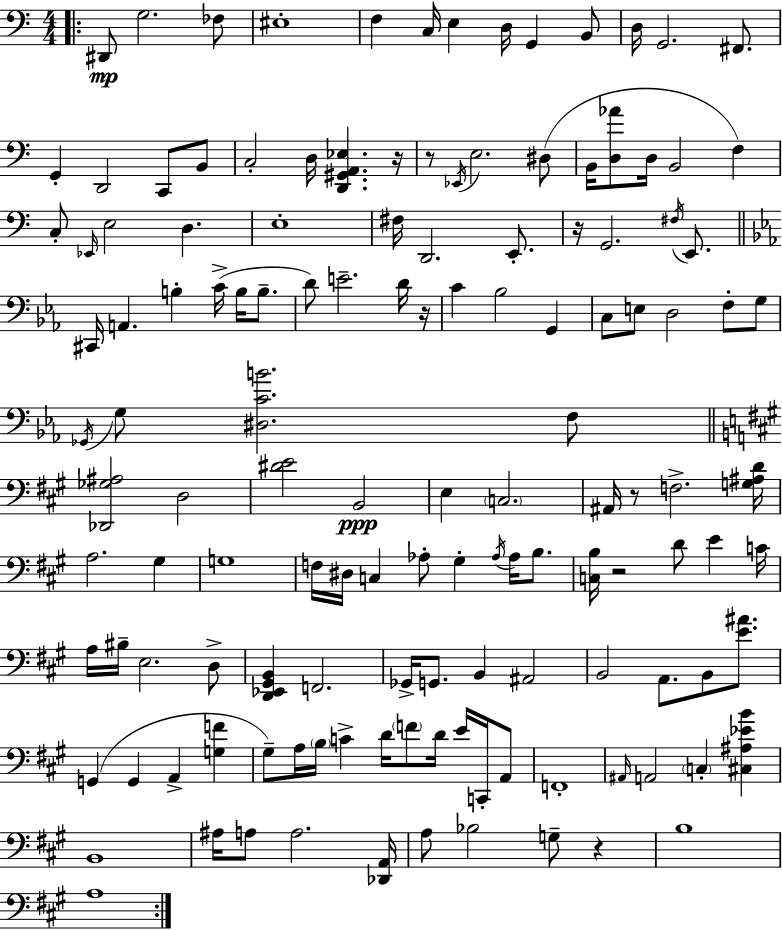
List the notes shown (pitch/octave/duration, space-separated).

D#2/e G3/h. Fb3/e E#3/w F3/q C3/s E3/q D3/s G2/q B2/e D3/s G2/h. F#2/e. G2/q D2/h C2/e B2/e C3/h D3/s [D2,G#2,A2,Eb3]/q. R/s R/e {Eb2/s} E3/h. D#3/e B2/s [D3,Ab4]/e D3/s B2/h F3/q C3/e {Eb2/s} E3/h D3/q. E3/w F#3/s D2/h. E2/e. R/s G2/h. {F#3/s} E2/e. C#2/s A2/q. B3/q C4/s B3/s B3/e. D4/e E4/h. D4/s R/s C4/q Bb3/h G2/q C3/e E3/e D3/h F3/e G3/e {Gb2/s} G3/e [D#3,C4,B4]/h. F3/e [Db2,Gb3,A#3]/h D3/h [D#4,E4]/h B2/h E3/q C3/h. A#2/s R/e F3/h. [G3,A#3,D4]/s A3/h. G#3/q G3/w F3/s D#3/s C3/q Ab3/e G#3/q {Ab3/s} Ab3/s B3/e. [C3,B3]/s R/h D4/e E4/q C4/s A3/s B#3/s E3/h. D3/e [D2,Eb2,G#2,B2]/q F2/h. Gb2/s G2/e. B2/q A#2/h B2/h A2/e. B2/e [E4,A#4]/e. G2/q G2/q A2/q [G3,F4]/q G#3/e A3/s B3/s C4/q D4/s F4/e D4/s E4/s C2/s A2/e F2/w {A#2/s} A2/h C3/q [C#3,A#3,Eb4,B4]/q B2/w A#3/s A3/e A3/h. [Db2,A2]/s A3/e Bb3/h G3/e R/q B3/w A3/w